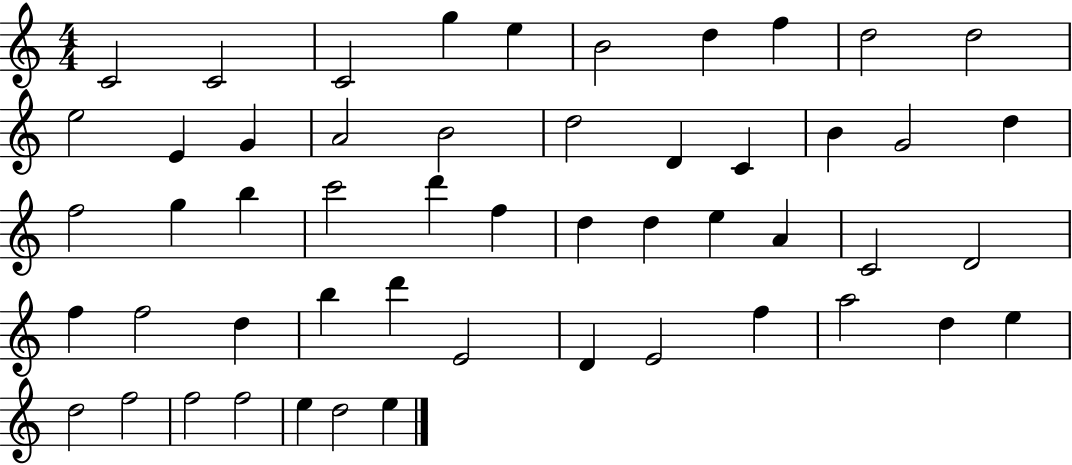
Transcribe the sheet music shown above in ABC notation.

X:1
T:
M:4/4
L:1/8
K:C
C4 C4 | C4 g2 e2 | B4 d2 f2 | d4 d4 |
e4 E2 G2 | A4 B4 | d4 D2 C2 | B2 G4 d2 |
f4 g2 b2 | c'4 d'2 f2 | d2 d2 e2 A2 | C4 D4 |
f2 f4 d2 | b2 d'2 E4 | D2 E4 f2 | a4 d2 e2 |
d4 f4 | f4 f4 | e2 d4 e2 |]